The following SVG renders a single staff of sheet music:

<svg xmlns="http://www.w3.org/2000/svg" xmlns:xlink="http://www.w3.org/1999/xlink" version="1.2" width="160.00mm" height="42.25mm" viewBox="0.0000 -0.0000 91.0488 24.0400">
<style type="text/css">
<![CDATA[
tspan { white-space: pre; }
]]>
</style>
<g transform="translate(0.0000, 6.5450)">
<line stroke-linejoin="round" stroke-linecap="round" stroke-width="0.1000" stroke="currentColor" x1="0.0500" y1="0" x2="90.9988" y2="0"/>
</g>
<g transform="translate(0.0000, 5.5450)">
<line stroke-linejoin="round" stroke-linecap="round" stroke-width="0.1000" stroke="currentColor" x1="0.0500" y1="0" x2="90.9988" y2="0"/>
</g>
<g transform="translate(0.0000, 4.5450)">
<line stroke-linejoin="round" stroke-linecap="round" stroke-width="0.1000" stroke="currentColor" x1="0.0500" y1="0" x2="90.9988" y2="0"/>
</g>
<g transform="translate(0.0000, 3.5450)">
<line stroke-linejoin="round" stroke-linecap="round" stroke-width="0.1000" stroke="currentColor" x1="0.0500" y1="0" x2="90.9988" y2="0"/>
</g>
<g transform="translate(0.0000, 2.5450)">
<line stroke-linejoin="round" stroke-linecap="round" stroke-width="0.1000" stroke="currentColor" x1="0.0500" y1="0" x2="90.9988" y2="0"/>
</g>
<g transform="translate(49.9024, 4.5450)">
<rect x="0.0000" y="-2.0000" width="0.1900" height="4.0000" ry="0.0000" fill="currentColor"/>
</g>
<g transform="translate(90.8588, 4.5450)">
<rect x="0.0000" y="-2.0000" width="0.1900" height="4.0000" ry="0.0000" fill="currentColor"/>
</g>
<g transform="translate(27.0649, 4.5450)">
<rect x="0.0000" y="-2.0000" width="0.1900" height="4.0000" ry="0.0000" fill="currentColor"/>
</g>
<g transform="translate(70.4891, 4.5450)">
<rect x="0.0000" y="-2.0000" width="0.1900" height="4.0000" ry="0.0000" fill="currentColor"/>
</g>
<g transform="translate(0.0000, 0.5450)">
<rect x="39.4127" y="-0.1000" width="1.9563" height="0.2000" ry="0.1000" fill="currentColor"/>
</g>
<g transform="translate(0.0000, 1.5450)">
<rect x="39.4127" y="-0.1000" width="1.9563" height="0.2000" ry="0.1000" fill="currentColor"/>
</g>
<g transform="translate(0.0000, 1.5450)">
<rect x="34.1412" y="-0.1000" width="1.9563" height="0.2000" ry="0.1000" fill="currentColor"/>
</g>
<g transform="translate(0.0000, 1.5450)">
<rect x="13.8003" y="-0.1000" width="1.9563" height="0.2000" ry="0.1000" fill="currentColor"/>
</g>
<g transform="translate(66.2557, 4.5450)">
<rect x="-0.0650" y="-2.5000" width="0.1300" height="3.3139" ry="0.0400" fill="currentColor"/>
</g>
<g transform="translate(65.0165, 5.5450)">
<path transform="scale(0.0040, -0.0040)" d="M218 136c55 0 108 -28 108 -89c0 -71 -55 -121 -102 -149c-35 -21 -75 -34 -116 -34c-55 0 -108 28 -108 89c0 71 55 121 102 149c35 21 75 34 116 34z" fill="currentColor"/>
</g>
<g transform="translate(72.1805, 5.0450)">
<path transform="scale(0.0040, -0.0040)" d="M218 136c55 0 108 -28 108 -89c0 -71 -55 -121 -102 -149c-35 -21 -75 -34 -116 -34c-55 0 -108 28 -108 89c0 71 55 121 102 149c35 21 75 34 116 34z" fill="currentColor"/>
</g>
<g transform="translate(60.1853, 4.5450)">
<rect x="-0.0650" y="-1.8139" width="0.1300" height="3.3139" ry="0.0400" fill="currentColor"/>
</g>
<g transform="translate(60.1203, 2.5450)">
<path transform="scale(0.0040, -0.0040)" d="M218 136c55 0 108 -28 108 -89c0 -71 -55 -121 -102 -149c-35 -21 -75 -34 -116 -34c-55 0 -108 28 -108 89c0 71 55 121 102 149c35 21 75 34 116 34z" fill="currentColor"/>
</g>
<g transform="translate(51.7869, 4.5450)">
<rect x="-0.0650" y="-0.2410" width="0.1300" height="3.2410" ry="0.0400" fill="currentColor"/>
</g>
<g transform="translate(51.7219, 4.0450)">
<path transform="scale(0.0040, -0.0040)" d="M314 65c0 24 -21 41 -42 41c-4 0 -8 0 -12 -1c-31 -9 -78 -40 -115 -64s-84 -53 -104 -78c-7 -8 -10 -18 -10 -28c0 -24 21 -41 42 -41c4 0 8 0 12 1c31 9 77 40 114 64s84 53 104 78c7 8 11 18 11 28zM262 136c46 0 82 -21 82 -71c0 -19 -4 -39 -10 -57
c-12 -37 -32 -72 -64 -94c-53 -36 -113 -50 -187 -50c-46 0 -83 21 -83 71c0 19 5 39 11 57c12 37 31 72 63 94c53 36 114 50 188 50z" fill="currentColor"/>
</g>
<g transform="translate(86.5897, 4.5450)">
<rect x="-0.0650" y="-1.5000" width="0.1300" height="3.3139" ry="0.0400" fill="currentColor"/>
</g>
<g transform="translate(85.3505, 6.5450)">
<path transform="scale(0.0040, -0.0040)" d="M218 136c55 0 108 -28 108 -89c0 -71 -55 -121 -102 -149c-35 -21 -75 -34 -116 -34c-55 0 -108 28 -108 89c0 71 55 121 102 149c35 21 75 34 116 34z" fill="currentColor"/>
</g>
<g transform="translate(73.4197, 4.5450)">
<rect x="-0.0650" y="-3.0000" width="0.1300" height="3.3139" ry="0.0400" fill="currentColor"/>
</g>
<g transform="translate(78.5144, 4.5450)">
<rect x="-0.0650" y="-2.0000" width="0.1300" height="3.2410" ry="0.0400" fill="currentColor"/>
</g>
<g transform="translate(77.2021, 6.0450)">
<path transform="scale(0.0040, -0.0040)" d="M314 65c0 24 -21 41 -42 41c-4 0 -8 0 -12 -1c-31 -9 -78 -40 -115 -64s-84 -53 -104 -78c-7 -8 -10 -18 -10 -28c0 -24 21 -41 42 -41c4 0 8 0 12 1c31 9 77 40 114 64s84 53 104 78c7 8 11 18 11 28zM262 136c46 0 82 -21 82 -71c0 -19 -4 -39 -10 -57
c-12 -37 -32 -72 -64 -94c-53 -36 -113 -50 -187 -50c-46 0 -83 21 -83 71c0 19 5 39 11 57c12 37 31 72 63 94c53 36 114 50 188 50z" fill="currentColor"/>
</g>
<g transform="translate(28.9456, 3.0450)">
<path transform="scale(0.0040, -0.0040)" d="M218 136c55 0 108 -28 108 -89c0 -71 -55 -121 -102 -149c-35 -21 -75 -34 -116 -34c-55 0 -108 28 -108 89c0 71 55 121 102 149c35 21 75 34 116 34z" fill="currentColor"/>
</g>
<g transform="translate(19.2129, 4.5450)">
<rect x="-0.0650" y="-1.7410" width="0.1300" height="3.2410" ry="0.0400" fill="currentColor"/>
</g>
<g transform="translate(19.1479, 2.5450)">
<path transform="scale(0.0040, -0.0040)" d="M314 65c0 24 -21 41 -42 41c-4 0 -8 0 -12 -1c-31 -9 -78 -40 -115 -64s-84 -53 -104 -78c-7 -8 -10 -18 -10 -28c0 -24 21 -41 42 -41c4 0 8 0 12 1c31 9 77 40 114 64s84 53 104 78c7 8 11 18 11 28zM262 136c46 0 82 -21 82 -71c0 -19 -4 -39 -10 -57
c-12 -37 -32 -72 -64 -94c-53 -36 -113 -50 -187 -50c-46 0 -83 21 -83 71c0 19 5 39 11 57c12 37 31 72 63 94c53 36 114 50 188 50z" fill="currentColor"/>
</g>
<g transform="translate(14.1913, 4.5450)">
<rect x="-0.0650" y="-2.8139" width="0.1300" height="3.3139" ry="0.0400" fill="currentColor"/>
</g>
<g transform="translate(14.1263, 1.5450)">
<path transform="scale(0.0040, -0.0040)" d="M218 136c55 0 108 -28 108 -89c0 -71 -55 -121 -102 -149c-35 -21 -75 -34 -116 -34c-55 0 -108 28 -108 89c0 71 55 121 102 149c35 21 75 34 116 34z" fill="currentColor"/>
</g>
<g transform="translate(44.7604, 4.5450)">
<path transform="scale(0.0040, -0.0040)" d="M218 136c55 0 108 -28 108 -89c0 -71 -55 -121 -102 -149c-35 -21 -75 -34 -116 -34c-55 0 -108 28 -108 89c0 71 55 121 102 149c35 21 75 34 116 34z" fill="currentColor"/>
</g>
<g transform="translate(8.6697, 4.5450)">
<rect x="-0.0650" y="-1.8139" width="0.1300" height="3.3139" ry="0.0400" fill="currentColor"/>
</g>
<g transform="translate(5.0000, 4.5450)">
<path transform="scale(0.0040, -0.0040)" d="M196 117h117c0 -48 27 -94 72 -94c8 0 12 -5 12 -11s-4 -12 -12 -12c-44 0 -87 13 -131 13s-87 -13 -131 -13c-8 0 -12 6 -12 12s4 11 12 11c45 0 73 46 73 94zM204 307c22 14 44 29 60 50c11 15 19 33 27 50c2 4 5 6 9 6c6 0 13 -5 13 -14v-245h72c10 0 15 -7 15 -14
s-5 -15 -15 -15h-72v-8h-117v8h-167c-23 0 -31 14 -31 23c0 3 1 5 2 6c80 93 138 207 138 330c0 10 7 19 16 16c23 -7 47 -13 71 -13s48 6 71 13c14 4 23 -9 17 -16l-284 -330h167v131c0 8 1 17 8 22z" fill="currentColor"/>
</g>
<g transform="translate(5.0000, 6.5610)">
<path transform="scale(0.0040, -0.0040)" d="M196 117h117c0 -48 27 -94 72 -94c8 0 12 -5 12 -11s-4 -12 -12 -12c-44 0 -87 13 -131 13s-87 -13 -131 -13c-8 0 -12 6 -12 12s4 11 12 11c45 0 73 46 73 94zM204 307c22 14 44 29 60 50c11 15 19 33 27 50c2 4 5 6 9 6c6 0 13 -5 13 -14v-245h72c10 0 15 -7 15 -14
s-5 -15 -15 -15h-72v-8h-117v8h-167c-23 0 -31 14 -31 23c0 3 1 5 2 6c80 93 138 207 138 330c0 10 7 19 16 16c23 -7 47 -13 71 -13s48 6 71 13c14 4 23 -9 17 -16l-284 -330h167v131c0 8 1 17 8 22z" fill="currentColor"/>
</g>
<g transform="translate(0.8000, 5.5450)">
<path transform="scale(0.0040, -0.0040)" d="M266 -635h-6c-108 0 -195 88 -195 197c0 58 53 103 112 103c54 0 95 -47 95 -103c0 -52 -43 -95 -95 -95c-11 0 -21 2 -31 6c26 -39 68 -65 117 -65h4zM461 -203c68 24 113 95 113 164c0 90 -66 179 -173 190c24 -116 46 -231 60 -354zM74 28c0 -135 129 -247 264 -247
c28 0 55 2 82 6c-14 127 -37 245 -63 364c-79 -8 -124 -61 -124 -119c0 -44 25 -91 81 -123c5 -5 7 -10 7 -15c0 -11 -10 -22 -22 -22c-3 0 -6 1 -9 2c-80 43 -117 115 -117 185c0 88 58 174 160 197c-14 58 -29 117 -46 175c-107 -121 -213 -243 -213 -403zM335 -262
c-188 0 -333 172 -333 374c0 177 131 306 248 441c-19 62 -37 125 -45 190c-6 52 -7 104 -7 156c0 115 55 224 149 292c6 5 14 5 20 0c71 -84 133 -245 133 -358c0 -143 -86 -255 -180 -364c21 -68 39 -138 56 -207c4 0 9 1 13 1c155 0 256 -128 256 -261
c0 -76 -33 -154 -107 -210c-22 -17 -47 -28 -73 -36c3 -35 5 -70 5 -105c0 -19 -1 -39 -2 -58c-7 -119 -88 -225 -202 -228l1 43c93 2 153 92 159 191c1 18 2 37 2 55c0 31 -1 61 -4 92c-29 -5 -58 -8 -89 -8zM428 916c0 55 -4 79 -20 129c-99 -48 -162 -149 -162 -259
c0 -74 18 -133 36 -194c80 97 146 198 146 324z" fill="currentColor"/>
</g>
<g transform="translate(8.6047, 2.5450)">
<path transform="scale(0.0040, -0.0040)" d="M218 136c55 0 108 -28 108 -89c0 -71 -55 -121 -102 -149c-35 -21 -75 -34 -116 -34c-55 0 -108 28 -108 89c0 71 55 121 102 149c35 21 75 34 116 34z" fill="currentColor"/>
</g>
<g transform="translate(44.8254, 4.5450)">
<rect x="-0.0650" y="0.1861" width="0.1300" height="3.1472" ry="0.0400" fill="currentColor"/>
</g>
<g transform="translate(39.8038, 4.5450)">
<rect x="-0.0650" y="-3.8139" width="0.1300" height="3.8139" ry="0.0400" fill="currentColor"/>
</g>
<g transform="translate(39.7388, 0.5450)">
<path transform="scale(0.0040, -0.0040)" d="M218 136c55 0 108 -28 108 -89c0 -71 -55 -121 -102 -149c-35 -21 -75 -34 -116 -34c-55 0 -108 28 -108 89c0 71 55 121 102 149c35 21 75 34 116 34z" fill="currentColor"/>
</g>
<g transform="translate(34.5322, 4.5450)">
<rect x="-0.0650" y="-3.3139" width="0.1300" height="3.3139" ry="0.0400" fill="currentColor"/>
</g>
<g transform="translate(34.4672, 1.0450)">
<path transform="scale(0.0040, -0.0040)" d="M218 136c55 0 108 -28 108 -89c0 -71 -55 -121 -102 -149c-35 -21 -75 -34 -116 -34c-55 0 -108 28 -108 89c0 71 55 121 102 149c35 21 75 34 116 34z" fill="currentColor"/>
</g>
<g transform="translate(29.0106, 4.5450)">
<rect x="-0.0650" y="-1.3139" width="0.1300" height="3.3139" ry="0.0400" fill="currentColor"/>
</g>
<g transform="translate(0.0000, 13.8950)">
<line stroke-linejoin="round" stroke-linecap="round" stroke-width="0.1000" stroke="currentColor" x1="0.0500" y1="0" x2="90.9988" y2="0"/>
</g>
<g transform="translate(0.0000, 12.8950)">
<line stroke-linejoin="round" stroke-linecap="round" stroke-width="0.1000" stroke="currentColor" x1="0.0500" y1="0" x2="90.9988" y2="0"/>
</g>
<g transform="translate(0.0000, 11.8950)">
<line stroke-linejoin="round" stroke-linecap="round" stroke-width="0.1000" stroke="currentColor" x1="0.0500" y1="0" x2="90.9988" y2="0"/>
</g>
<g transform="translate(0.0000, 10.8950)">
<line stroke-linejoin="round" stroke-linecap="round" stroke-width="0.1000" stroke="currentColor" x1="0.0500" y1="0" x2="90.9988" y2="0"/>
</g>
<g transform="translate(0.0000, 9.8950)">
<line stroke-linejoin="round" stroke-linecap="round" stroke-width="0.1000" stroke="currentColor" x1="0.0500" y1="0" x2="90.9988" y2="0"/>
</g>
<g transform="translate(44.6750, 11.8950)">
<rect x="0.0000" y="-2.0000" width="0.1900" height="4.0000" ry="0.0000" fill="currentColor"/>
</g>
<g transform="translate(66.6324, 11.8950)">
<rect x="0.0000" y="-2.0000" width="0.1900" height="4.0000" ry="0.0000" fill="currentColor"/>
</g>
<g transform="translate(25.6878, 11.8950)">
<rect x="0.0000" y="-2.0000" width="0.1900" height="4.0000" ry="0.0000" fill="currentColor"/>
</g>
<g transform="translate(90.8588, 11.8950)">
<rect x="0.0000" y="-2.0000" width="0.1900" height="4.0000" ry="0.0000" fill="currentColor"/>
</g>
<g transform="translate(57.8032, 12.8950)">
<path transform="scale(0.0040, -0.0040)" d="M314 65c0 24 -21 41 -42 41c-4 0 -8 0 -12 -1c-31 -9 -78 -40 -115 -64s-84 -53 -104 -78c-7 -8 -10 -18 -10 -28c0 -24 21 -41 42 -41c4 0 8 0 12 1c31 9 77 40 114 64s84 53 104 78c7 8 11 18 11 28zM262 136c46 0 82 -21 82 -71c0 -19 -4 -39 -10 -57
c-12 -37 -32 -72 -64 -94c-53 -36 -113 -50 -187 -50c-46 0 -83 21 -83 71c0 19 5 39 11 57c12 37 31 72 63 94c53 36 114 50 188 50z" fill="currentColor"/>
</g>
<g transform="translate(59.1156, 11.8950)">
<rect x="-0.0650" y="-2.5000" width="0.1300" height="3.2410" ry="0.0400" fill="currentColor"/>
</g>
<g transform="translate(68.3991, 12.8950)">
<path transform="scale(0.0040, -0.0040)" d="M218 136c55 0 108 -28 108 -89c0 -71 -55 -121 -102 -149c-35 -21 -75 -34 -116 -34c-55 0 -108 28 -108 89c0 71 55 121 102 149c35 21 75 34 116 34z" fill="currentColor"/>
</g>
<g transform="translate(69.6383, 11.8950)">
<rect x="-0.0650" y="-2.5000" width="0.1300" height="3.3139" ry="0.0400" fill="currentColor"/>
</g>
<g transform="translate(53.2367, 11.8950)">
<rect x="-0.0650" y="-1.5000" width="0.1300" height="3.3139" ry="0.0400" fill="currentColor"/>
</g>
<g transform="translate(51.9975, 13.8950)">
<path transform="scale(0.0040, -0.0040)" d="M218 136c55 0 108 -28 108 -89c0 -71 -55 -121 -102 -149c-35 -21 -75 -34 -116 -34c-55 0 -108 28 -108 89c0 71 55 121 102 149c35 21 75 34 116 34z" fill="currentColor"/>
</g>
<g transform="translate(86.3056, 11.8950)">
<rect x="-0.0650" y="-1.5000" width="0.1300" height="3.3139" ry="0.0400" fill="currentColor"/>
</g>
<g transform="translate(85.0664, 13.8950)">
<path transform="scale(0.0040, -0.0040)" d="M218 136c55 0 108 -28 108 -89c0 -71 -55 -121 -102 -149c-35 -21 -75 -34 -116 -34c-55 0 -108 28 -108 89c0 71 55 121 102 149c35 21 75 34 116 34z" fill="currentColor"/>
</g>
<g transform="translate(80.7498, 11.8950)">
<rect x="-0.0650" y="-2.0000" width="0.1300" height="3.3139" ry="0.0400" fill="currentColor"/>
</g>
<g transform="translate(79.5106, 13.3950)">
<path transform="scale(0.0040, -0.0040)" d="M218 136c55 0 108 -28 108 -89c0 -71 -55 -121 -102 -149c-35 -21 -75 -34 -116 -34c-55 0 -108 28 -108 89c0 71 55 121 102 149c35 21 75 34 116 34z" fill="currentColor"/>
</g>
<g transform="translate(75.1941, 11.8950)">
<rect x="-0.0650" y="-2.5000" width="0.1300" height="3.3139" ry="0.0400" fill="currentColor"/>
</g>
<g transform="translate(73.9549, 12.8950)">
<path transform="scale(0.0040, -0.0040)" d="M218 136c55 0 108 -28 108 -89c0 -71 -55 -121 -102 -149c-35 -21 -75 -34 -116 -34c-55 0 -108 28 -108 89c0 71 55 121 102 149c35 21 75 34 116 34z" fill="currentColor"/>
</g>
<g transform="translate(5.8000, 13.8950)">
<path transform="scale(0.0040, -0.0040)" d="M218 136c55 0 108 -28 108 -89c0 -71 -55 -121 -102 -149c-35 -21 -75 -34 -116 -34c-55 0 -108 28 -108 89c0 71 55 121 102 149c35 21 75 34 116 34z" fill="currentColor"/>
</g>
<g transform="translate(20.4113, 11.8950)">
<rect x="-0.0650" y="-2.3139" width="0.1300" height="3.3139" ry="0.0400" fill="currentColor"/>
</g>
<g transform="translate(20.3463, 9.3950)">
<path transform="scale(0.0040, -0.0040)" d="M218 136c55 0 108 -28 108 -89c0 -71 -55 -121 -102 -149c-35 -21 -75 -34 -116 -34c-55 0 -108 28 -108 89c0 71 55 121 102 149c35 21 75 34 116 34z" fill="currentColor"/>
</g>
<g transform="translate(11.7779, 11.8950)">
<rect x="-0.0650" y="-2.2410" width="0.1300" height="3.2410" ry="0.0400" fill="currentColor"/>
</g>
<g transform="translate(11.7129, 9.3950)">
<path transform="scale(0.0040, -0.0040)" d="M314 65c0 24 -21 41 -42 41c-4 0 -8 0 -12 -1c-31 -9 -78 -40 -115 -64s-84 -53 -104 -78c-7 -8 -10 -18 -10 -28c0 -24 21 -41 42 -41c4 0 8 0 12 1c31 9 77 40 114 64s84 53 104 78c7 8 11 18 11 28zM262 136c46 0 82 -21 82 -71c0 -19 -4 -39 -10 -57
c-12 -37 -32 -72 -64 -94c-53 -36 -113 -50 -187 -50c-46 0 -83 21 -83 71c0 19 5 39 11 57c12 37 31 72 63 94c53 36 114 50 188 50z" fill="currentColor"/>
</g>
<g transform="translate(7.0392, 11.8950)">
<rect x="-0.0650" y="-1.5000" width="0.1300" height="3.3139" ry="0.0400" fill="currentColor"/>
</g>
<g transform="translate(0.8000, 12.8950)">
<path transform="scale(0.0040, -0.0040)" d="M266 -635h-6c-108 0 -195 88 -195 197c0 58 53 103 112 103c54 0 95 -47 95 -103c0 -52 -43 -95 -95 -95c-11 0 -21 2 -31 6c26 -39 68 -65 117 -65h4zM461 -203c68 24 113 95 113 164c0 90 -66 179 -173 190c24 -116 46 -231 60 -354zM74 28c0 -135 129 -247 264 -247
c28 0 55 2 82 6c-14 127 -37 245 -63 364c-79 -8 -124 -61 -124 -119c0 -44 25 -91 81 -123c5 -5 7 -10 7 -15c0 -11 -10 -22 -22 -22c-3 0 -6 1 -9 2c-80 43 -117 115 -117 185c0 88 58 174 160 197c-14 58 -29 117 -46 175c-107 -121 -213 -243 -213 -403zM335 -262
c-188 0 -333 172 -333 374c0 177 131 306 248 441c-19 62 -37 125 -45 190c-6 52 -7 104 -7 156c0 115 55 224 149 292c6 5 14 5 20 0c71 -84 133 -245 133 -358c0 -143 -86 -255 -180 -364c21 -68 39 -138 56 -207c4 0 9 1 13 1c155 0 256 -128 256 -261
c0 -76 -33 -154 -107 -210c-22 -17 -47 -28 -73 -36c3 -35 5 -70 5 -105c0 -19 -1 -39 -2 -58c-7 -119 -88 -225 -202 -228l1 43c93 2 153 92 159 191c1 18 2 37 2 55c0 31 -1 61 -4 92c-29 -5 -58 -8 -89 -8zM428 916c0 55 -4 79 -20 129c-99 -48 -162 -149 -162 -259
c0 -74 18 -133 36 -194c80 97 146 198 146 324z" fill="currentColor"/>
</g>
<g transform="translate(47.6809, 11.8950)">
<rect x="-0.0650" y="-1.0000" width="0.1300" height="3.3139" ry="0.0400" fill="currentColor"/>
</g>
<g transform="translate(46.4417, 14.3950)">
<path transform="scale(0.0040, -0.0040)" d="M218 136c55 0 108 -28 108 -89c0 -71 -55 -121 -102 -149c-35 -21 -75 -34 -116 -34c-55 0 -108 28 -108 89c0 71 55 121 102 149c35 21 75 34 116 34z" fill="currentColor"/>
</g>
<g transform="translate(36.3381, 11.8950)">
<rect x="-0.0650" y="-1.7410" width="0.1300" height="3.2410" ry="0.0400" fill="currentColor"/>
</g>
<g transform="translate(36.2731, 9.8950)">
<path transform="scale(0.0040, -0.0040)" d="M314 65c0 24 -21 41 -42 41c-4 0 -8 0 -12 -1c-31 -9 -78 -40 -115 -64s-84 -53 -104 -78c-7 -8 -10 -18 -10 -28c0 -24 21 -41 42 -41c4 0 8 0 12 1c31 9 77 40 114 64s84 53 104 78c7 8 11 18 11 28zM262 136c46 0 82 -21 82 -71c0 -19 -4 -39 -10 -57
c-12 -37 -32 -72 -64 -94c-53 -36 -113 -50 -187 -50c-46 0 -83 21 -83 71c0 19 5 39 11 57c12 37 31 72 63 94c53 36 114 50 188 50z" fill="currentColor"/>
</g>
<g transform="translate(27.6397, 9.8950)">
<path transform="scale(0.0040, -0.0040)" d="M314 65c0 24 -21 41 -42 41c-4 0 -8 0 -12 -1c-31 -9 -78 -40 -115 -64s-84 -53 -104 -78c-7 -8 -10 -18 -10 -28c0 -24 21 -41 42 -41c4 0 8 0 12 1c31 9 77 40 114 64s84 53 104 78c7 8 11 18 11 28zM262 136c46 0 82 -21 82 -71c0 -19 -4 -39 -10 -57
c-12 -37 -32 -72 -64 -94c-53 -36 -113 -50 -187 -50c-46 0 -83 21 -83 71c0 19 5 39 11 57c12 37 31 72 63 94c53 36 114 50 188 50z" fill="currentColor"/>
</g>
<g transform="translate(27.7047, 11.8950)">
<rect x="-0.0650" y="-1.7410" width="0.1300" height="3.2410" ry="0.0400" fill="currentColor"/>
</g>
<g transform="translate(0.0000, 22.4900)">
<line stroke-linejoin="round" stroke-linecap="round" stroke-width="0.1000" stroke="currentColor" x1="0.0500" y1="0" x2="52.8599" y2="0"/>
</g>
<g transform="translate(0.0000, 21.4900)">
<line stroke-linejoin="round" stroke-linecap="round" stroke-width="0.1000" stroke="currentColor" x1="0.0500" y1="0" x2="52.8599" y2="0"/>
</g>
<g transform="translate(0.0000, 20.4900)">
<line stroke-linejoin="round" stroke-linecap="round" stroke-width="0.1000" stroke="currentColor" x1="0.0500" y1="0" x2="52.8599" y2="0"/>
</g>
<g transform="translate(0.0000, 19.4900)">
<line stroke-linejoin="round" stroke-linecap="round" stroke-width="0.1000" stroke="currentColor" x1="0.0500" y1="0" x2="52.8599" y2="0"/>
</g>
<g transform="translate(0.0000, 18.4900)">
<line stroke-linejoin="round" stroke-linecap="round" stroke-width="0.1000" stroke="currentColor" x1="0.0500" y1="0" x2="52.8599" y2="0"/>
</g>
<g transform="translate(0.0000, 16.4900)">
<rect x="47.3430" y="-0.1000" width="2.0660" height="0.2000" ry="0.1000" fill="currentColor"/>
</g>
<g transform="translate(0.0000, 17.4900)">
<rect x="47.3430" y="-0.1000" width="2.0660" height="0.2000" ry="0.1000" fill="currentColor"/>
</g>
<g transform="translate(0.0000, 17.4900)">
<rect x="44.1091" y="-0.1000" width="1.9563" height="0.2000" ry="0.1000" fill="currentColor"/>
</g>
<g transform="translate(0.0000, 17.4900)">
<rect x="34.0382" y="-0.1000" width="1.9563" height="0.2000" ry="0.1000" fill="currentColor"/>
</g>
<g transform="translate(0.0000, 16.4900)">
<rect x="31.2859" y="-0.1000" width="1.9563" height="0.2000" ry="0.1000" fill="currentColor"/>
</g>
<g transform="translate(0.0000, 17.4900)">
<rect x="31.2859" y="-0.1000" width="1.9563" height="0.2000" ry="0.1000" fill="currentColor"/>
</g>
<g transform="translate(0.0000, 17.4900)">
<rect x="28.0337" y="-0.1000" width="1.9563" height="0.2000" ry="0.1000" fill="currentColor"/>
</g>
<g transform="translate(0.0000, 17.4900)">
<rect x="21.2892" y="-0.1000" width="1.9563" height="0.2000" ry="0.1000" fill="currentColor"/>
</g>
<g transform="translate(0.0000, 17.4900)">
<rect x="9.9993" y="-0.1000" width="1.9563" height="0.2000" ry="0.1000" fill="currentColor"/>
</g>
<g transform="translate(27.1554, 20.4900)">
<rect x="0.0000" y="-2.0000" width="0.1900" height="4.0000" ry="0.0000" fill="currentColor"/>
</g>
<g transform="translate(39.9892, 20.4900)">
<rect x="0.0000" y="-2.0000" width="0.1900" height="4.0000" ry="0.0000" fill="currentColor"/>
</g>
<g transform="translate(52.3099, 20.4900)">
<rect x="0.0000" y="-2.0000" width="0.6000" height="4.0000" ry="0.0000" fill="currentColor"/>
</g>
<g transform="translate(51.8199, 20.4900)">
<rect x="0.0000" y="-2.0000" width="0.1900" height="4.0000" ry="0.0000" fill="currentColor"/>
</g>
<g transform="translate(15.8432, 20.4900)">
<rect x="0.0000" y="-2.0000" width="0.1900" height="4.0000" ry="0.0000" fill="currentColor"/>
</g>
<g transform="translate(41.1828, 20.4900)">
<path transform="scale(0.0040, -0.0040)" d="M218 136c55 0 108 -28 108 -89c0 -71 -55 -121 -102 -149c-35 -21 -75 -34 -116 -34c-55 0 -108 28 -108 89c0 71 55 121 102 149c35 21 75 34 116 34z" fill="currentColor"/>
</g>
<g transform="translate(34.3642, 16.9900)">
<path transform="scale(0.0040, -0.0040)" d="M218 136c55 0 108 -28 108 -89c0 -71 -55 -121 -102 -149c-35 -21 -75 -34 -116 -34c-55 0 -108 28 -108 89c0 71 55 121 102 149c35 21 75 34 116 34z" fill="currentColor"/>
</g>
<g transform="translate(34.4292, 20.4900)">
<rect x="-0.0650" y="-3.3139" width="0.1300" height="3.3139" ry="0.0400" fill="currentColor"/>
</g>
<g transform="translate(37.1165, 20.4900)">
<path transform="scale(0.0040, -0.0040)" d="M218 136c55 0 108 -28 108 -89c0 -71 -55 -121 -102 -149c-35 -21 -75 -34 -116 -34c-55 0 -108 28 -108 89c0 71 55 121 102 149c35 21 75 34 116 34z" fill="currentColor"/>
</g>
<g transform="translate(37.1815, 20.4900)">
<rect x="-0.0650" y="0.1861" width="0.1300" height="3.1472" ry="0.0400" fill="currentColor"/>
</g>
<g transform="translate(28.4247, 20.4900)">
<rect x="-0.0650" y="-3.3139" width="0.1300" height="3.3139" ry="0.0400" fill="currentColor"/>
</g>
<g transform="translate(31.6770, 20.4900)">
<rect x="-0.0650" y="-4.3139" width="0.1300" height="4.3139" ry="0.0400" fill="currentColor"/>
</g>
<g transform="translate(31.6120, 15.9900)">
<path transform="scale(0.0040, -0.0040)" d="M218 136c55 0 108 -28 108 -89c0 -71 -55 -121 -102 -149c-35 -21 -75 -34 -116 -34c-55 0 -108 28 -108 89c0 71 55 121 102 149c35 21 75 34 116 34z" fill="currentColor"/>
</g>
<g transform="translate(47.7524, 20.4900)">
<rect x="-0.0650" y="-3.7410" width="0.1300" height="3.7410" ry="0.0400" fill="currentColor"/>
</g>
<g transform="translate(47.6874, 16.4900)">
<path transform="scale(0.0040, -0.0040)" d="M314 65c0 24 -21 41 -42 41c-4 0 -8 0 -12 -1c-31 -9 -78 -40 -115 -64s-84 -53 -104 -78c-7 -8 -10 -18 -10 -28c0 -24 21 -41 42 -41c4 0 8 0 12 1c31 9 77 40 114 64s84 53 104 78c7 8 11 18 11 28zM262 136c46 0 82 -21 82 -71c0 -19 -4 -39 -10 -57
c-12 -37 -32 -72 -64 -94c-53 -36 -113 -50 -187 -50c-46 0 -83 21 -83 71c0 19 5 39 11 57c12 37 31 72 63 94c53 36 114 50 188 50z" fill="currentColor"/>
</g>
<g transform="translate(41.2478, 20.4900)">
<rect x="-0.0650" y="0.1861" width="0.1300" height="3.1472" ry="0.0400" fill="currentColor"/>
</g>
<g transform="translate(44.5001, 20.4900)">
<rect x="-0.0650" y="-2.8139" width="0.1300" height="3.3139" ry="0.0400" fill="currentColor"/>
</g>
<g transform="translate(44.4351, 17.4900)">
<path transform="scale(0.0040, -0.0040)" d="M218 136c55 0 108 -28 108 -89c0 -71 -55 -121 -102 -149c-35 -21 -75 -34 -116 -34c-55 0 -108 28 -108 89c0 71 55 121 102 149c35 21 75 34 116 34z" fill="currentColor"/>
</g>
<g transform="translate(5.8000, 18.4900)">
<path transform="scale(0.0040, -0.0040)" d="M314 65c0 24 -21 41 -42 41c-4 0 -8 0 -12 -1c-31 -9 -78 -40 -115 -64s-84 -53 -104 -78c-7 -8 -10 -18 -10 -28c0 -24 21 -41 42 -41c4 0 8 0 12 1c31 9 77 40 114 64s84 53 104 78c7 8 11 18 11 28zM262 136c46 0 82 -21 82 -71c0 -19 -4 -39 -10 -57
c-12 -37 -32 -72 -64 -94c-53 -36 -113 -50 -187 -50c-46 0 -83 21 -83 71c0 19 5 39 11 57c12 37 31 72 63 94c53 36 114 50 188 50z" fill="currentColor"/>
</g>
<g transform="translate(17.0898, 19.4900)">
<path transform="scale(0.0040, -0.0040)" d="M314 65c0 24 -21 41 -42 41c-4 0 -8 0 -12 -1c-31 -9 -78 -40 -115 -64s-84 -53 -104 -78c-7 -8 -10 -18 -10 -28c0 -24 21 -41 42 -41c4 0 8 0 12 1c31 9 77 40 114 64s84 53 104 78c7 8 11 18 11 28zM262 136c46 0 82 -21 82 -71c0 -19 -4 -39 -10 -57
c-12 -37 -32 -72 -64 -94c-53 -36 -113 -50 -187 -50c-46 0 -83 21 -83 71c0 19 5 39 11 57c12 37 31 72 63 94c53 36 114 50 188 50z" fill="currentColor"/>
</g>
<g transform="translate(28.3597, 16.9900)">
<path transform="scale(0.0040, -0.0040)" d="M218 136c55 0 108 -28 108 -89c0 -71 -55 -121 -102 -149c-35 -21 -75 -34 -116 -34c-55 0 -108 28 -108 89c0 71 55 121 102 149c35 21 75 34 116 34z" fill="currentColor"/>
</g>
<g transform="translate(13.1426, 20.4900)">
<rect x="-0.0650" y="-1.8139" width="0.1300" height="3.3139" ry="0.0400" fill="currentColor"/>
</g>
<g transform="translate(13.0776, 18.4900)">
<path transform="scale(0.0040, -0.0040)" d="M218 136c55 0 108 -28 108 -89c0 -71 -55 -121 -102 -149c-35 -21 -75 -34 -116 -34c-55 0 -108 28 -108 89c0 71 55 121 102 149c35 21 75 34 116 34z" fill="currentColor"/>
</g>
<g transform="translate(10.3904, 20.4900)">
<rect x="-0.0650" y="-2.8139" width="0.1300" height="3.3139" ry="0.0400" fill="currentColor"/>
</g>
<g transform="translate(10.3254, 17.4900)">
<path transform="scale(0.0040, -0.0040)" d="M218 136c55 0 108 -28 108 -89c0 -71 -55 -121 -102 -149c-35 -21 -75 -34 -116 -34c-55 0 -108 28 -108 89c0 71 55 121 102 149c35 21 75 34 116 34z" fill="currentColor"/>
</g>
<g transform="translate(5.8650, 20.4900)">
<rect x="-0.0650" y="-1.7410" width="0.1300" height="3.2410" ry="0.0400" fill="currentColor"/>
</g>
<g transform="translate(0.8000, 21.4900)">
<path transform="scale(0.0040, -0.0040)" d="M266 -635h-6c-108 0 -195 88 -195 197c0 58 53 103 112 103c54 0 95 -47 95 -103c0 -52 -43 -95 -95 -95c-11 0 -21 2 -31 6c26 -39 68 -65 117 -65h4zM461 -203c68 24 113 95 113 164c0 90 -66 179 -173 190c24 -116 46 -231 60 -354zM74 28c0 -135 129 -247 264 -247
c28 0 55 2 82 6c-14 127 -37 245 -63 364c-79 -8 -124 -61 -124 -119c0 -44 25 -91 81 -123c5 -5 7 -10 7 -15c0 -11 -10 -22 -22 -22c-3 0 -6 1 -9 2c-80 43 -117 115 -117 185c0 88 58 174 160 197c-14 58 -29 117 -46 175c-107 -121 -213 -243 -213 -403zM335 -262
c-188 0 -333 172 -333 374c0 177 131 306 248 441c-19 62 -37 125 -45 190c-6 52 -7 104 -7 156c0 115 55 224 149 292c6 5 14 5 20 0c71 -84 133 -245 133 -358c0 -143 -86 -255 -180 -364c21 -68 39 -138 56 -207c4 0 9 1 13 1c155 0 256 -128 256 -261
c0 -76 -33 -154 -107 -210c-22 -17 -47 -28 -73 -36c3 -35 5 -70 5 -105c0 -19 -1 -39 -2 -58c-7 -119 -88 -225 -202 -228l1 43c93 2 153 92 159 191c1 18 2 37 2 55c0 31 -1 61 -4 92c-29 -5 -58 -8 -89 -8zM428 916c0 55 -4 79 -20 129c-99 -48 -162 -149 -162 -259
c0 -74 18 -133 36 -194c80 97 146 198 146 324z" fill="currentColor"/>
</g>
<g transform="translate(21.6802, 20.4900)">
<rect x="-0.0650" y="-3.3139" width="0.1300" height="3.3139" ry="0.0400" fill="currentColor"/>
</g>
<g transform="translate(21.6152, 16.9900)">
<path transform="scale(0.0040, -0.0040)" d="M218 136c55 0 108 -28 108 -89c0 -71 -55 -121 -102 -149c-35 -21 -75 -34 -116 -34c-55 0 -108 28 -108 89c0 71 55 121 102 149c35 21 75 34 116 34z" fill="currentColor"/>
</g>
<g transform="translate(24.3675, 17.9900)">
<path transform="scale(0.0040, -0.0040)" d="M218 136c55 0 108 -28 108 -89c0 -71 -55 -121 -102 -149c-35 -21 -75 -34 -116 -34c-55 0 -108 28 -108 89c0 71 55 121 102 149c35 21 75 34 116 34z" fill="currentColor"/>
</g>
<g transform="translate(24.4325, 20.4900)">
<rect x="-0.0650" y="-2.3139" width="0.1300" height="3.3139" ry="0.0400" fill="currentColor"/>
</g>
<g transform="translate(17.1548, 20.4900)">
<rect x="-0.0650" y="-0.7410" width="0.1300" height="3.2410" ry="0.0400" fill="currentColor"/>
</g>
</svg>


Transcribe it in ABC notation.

X:1
T:
M:4/4
L:1/8
K:C
f2 a2 f4 | e2 b2 c'2 B2 | c4 f2 G2 | A2 F4 E2 |
E2 g4 g2 | f4 f4 | D2 E2 G4 | G2 G2 F2 E2 |
f4 a2 f2 | d4 b2 g2 | b2 d'2 b2 B2 | B2 a2 c'4 |]